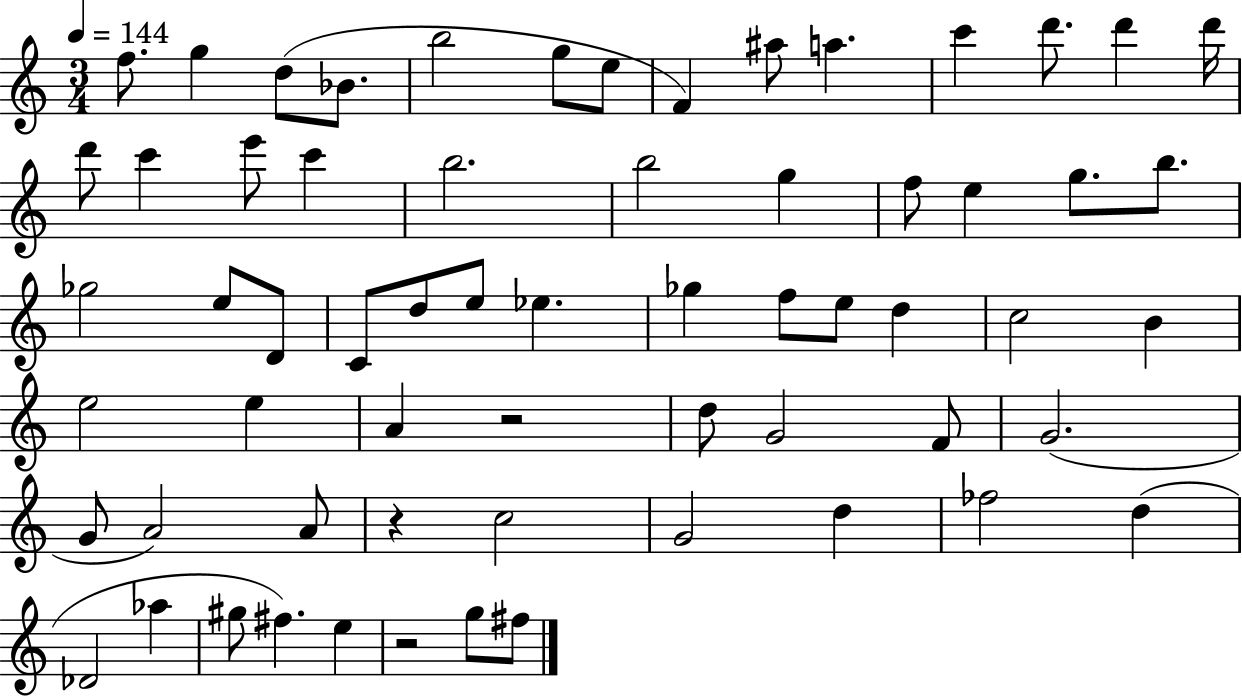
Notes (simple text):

F5/e. G5/q D5/e Bb4/e. B5/h G5/e E5/e F4/q A#5/e A5/q. C6/q D6/e. D6/q D6/s D6/e C6/q E6/e C6/q B5/h. B5/h G5/q F5/e E5/q G5/e. B5/e. Gb5/h E5/e D4/e C4/e D5/e E5/e Eb5/q. Gb5/q F5/e E5/e D5/q C5/h B4/q E5/h E5/q A4/q R/h D5/e G4/h F4/e G4/h. G4/e A4/h A4/e R/q C5/h G4/h D5/q Fb5/h D5/q Db4/h Ab5/q G#5/e F#5/q. E5/q R/h G5/e F#5/e